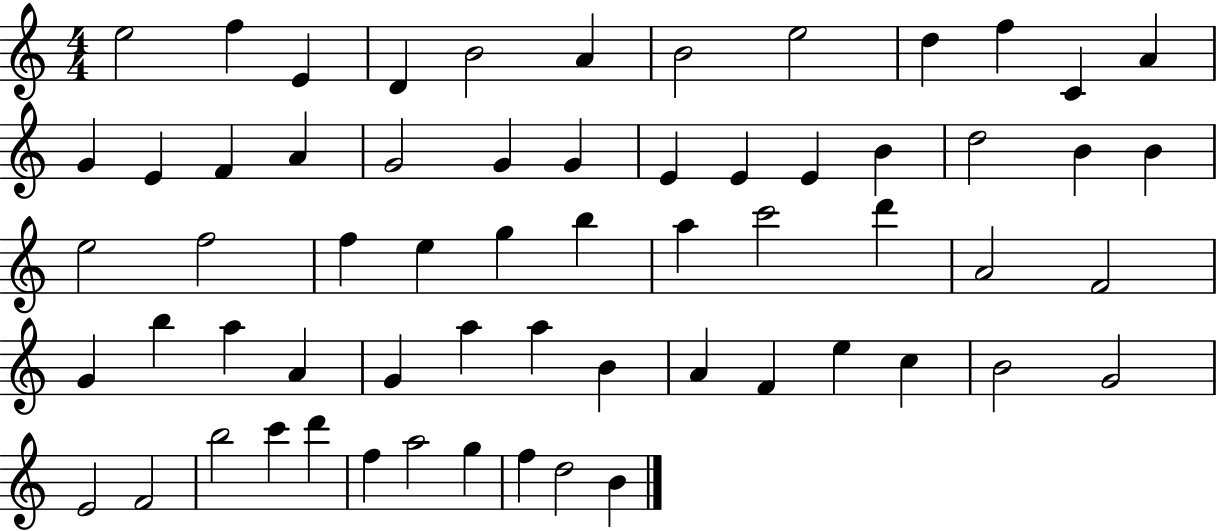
{
  \clef treble
  \numericTimeSignature
  \time 4/4
  \key c \major
  e''2 f''4 e'4 | d'4 b'2 a'4 | b'2 e''2 | d''4 f''4 c'4 a'4 | \break g'4 e'4 f'4 a'4 | g'2 g'4 g'4 | e'4 e'4 e'4 b'4 | d''2 b'4 b'4 | \break e''2 f''2 | f''4 e''4 g''4 b''4 | a''4 c'''2 d'''4 | a'2 f'2 | \break g'4 b''4 a''4 a'4 | g'4 a''4 a''4 b'4 | a'4 f'4 e''4 c''4 | b'2 g'2 | \break e'2 f'2 | b''2 c'''4 d'''4 | f''4 a''2 g''4 | f''4 d''2 b'4 | \break \bar "|."
}